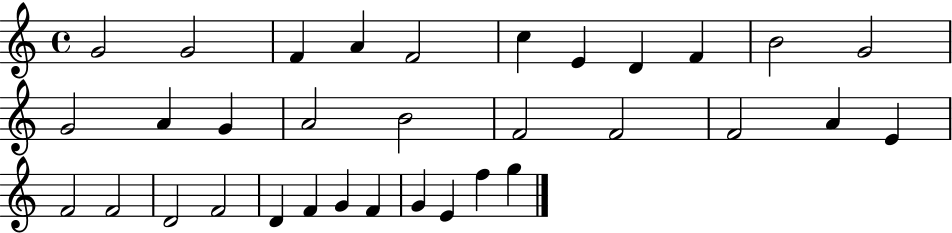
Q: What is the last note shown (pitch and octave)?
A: G5